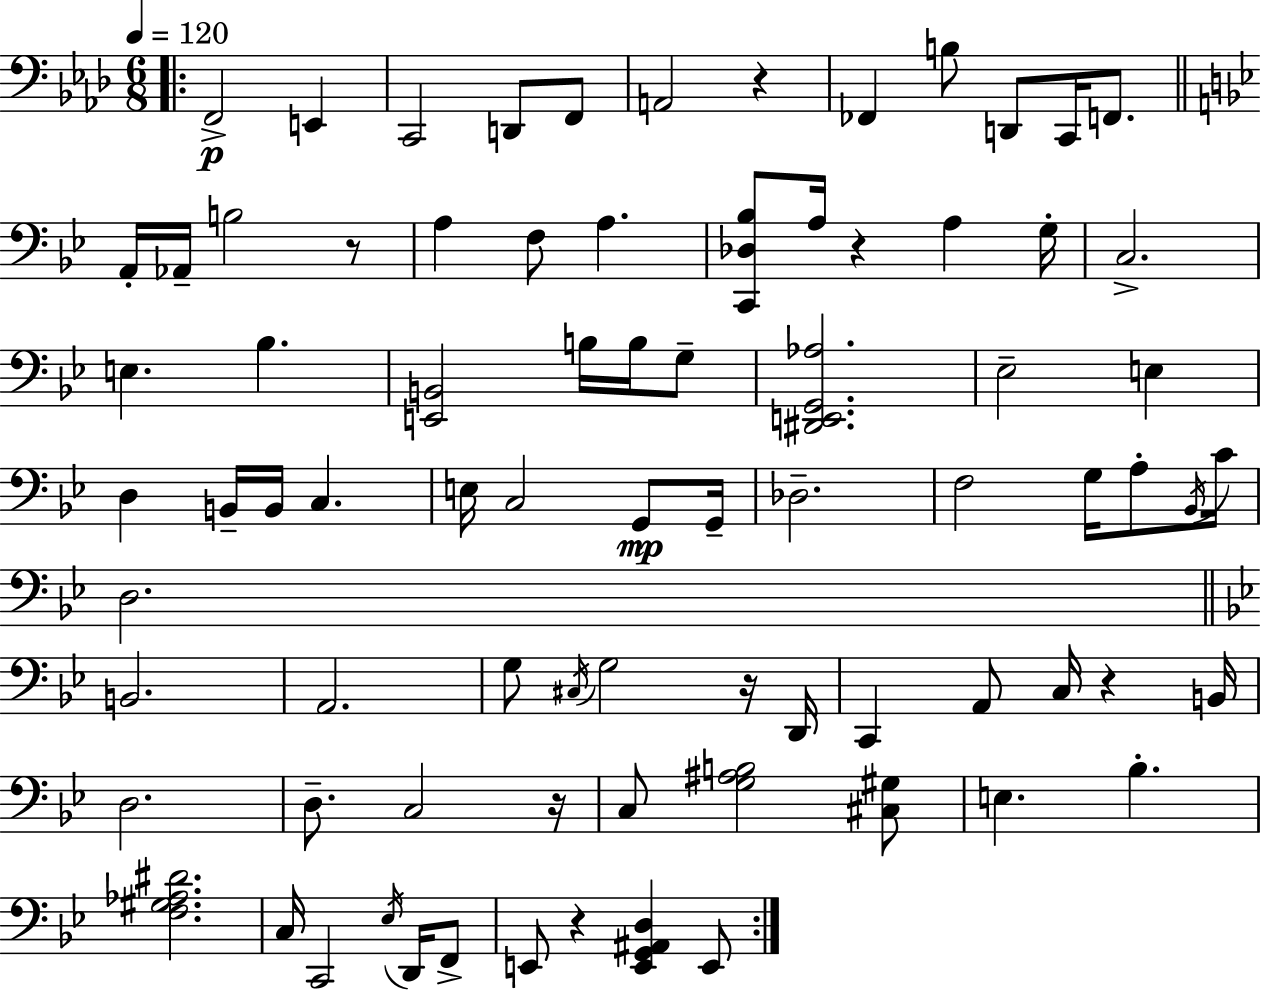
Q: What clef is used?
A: bass